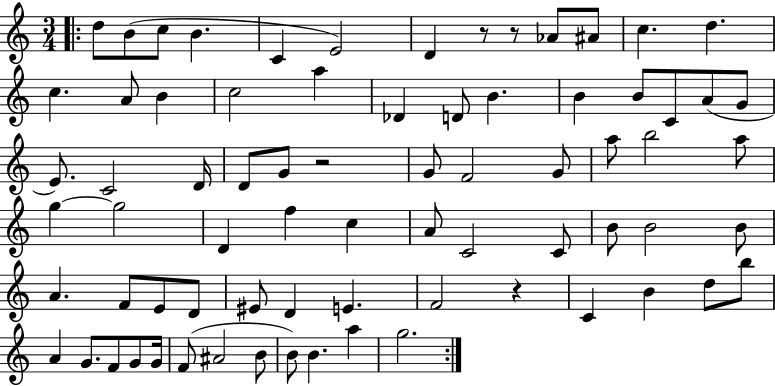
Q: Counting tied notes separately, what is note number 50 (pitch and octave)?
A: D4